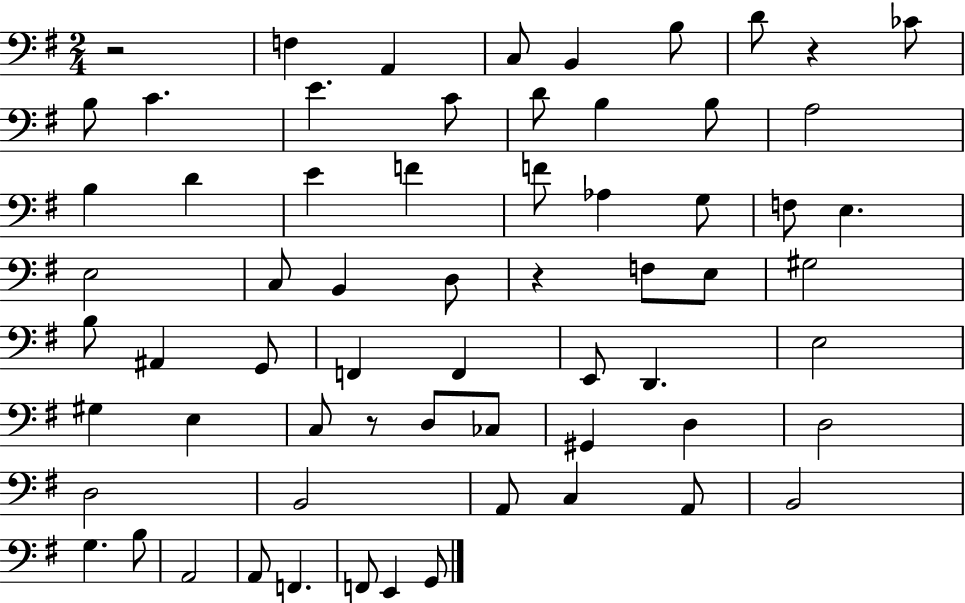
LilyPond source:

{
  \clef bass
  \numericTimeSignature
  \time 2/4
  \key g \major
  r2 | f4 a,4 | c8 b,4 b8 | d'8 r4 ces'8 | \break b8 c'4. | e'4. c'8 | d'8 b4 b8 | a2 | \break b4 d'4 | e'4 f'4 | f'8 aes4 g8 | f8 e4. | \break e2 | c8 b,4 d8 | r4 f8 e8 | gis2 | \break b8 ais,4 g,8 | f,4 f,4 | e,8 d,4. | e2 | \break gis4 e4 | c8 r8 d8 ces8 | gis,4 d4 | d2 | \break d2 | b,2 | a,8 c4 a,8 | b,2 | \break g4. b8 | a,2 | a,8 f,4. | f,8 e,4 g,8 | \break \bar "|."
}